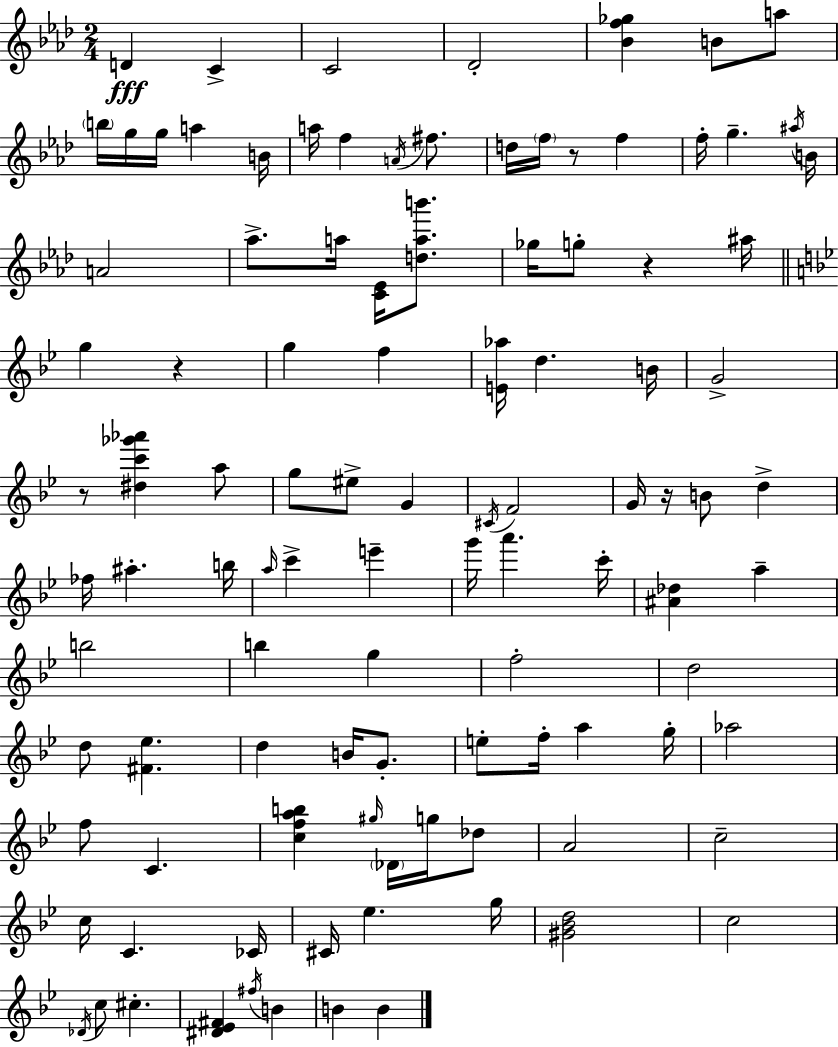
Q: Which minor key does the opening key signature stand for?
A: F minor